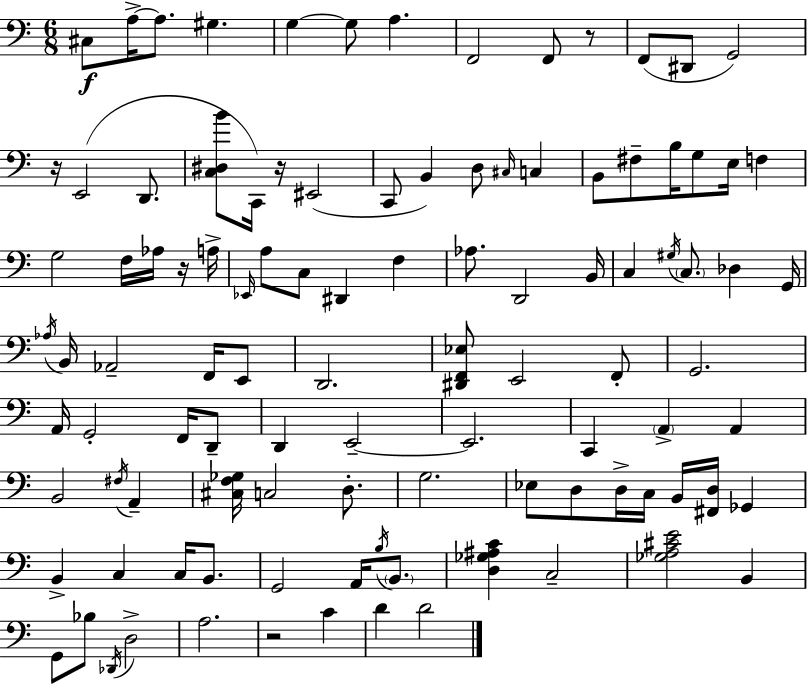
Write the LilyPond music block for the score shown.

{
  \clef bass
  \numericTimeSignature
  \time 6/8
  \key c \major
  cis8\f a16->~ a8. gis4. | g4~ g8 a4. | f,2 f,8 r8 | f,8( dis,8 g,2) | \break r16 e,2( d,8. | <c dis b'>8 c,16) r16 eis,2( | c,8 b,4) d8 \grace { cis16 } c4 | b,8 fis8-- b16 g8 e16 f4 | \break g2 f16 aes16 r16 a16-> | \grace { ees,16 } a8 c8 dis,4 f4 | aes8. d,2 b,16 | c4 \acciaccatura { gis16 } \parenthesize c8. des4 g,16 | \break \acciaccatura { aes16 } b,16 aes,2-- f,16 e,8 | d,2. | <dis, f, ees>8 e,2 f,8-. | g,2. | \break a,16 g,2-. f,16 d,8-- | d,4 e,2--~ | e,2. | c,4 \parenthesize a,4-> a,4 | \break b,2 \acciaccatura { fis16 } a,4-- | <cis f ges>16 c2 d8.-. | g2. | ees8 d8 d16-> c16 b,16 <fis, d>16 ges,4 | \break b,4-> c4 c16 b,8. | g,2 a,16 \acciaccatura { b16 } \parenthesize b,8. | <d ges ais c'>4 c2-- | <ges a cis' e'>2 b,4 | \break g,8 bes8 \acciaccatura { des,16 } d2-> | a2. | r2 c'4 | d'4 d'2 | \break \bar "|."
}